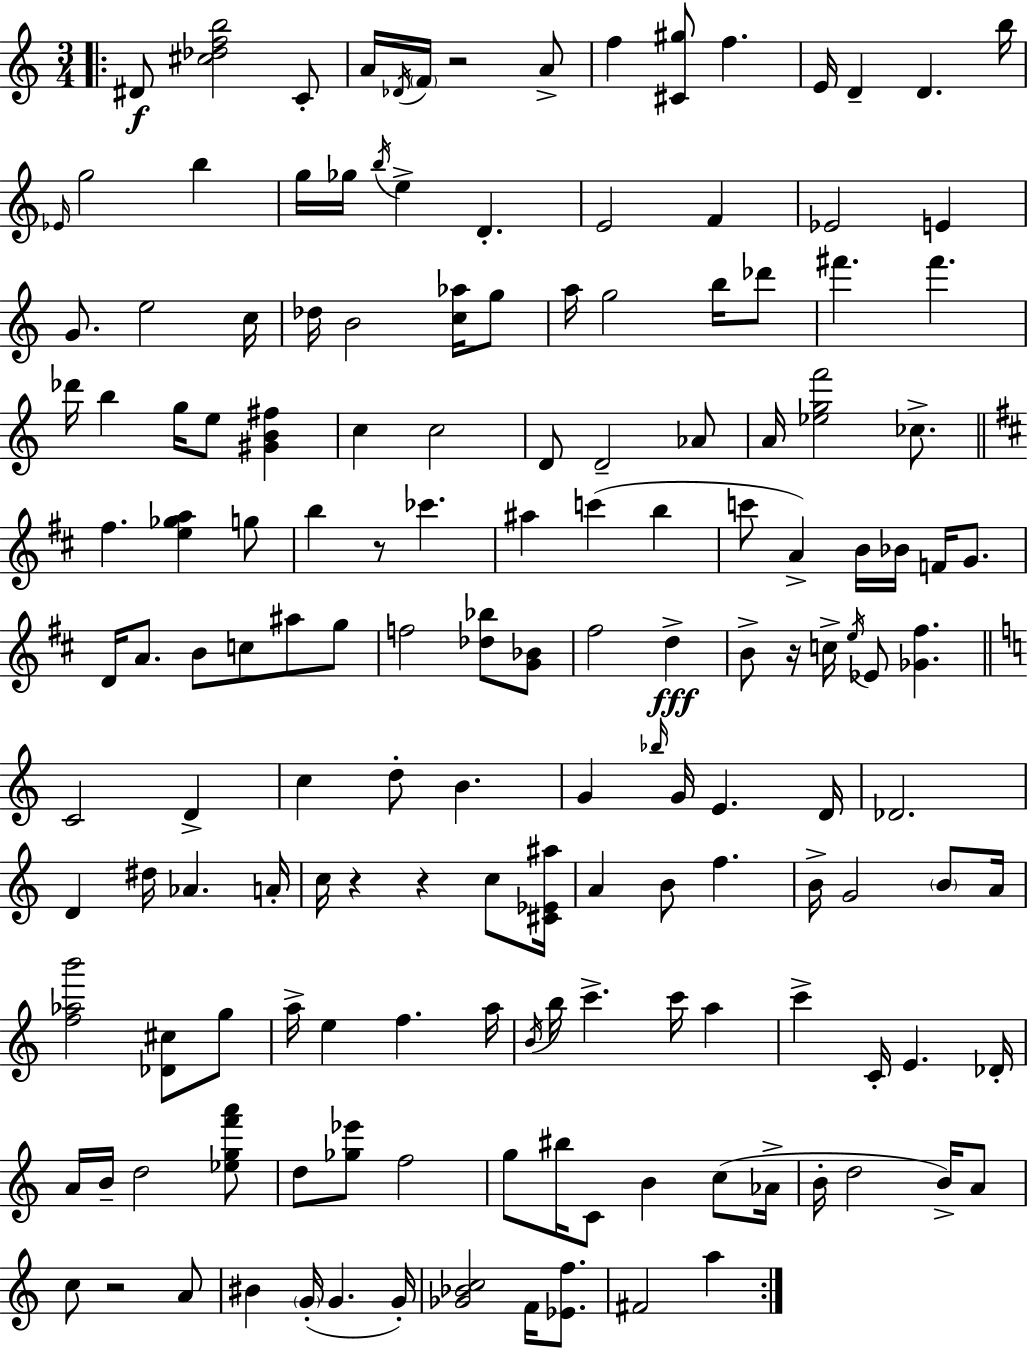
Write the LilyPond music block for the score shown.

{
  \clef treble
  \numericTimeSignature
  \time 3/4
  \key a \minor
  \repeat volta 2 { \bar ".|:" dis'8\f <cis'' des'' f'' b''>2 c'8-. | a'16 \acciaccatura { des'16 } \parenthesize f'16 r2 a'8-> | f''4 <cis' gis''>8 f''4. | e'16 d'4-- d'4. b''16 | \break \grace { ees'16 } g''2 b''4 | g''16 ges''16 \acciaccatura { b''16 } e''4-> d'4.-. | e'2 f'4 | ees'2 e'4 | \break g'8. e''2 c''16 | des''16 b'2 <c'' aes''>16 g''8 | a''16 g''2 b''16 des'''8 | fis'''4. fis'''4. | \break des'''16 b''4 g''16 e''8 <gis' b' fis''>4 | c''4 c''2 | d'8 d'2-- aes'8 | a'16 <ees'' g'' f'''>2 ces''8.-> | \break \bar "||" \break \key b \minor fis''4. <e'' ges'' a''>4 g''8 | b''4 r8 ces'''4. | ais''4 c'''4( b''4 | c'''8 a'4->) b'16 bes'16 f'16 g'8. | \break d'16 a'8. b'8 c''8 ais''8 g''8 | f''2 <des'' bes''>8 <g' bes'>8 | fis''2 d''4->\fff | b'8-> r16 c''16-> \acciaccatura { e''16 } ees'8 <ges' fis''>4. | \break \bar "||" \break \key c \major c'2 d'4-> | c''4 d''8-. b'4. | g'4 \grace { bes''16 } g'16 e'4. d'16 | des'2. | \break d'4 dis''16 aes'4. a'16-. | c''16 r4 r4 c''8 <cis' ees' ais''>16 | a'4 b'8 f''4. | b'16-> g'2 \parenthesize b'8 a'16 | \break <f'' aes'' b'''>2 <des' cis''>8 g''8 | a''16-> e''4 f''4. a''16 | \acciaccatura { b'16 } b''16 c'''4.-> c'''16 a''4 | c'''4-> c'16-. e'4. des'16-. | \break a'16 b'16-- d''2 <ees'' g'' f''' a'''>8 | d''8 <ges'' ees'''>8 f''2 | g''8 bis''16 c'8 b'4 c''8( aes'16-> | b'16-. d''2 b'16->) a'8 | \break c''8 r2 a'8 | bis'4 \parenthesize g'16-.( g'4. g'16-.) | <ges' bes' c''>2 f'16 <ees' f''>8. | fis'2 a''4 | \break }
}